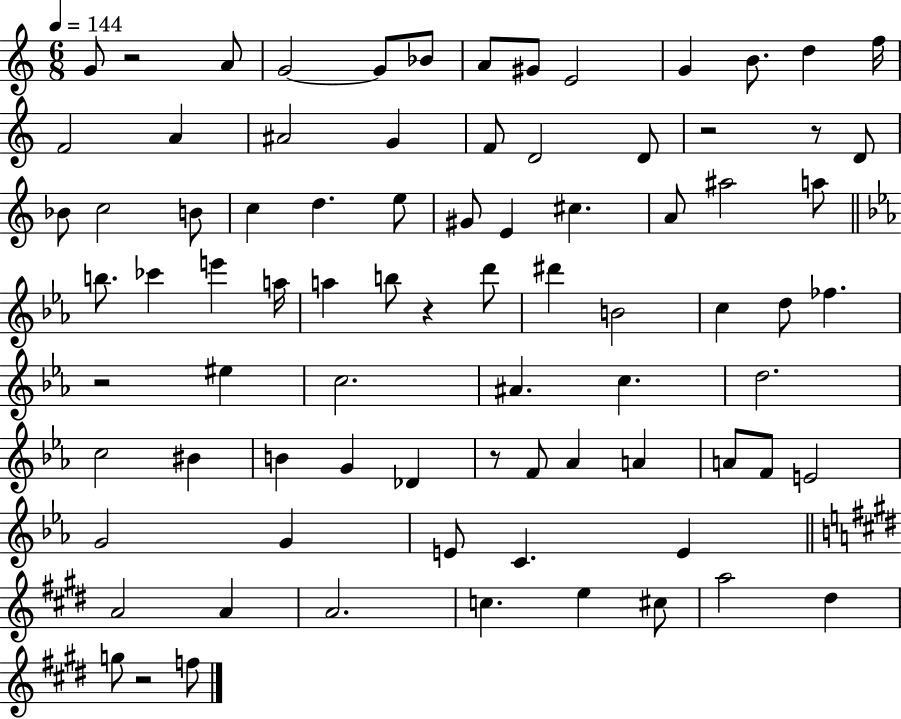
X:1
T:
M:6/8
L:1/8
Q:1/4=144
K:C
G z4 A | G4- G _B | A ^G E4 | G2 B3/2 d2 f/2 |
F4 A2 | ^A4 G2 | F D4 D | z4 z D |
_B c4 =B | c2 d3 e | ^G E2 ^c3 | A ^a4 =a ||
K:Cm
=b3/2 _c'2 =e'2 =a/2 | =a2 =b z2 d' | ^d'2 =B4 | c2 d _f3 |
z4 ^e2 | c6 | ^A3 c3 | d6 |
c4 ^B2 | =B2 G2 _D2 | z F A2 =A2 | =A F =E4 |
G4 G2 | =E C3 =E2 ||
K:E
A4 A2 | A6 | =c3 e2 ^c | a4 d2 |
=g z4 =f |]